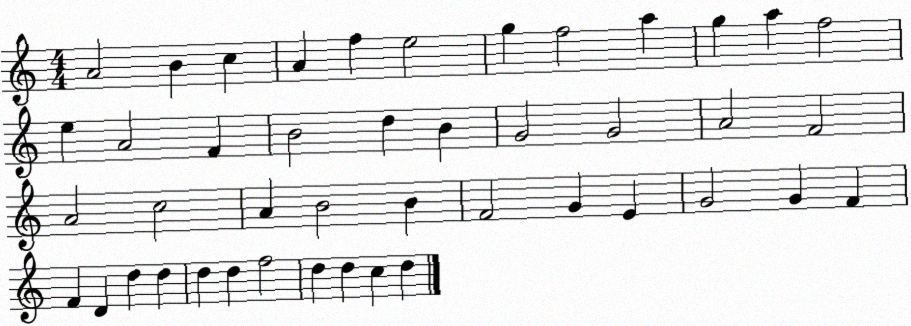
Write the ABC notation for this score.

X:1
T:
M:4/4
L:1/8
K:C
A4 B2 c2 | A2 f2 e4 | g2 f4 a2 | g2 a2 f4 |
e2 A4 F2 | B4 d2 B2 | G4 G4 | A4 F4 |
A4 c4 | A2 B4 B2 | F4 G2 E2 | G4 G2 F2 |
F2 D2 d2 d2 | d2 d2 f4 | d2 d2 c2 d2 |]